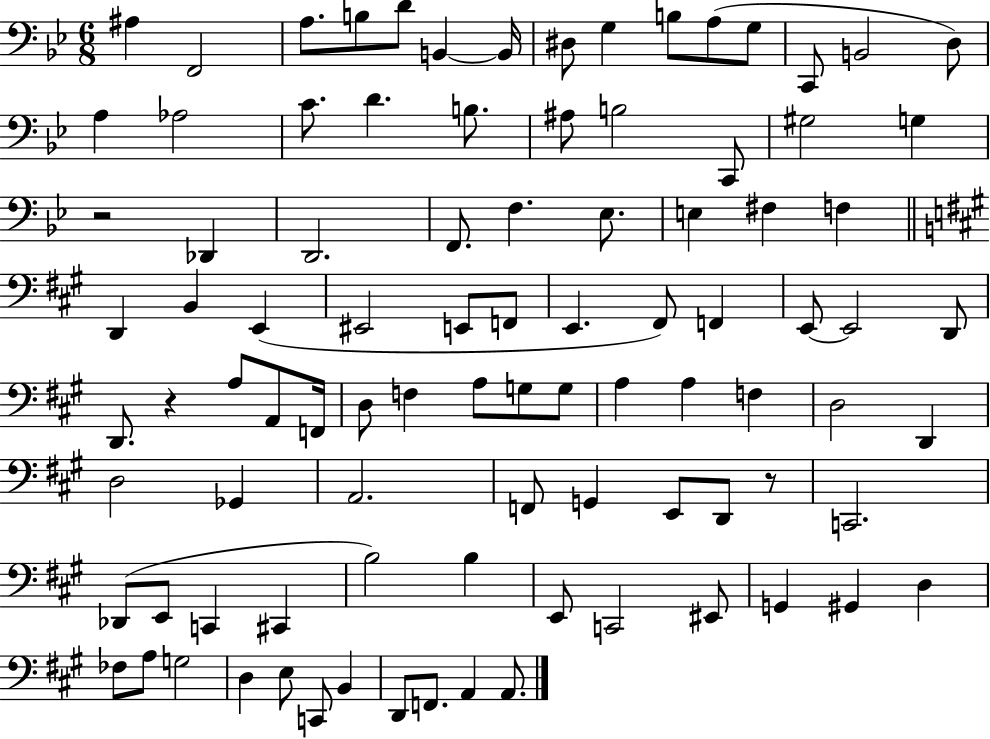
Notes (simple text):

A#3/q F2/h A3/e. B3/e D4/e B2/q B2/s D#3/e G3/q B3/e A3/e G3/e C2/e B2/h D3/e A3/q Ab3/h C4/e. D4/q. B3/e. A#3/e B3/h C2/e G#3/h G3/q R/h Db2/q D2/h. F2/e. F3/q. Eb3/e. E3/q F#3/q F3/q D2/q B2/q E2/q E#2/h E2/e F2/e E2/q. F#2/e F2/q E2/e E2/h D2/e D2/e. R/q A3/e A2/e F2/s D3/e F3/q A3/e G3/e G3/e A3/q A3/q F3/q D3/h D2/q D3/h Gb2/q A2/h. F2/e G2/q E2/e D2/e R/e C2/h. Db2/e E2/e C2/q C#2/q B3/h B3/q E2/e C2/h E#2/e G2/q G#2/q D3/q Fb3/e A3/e G3/h D3/q E3/e C2/e B2/q D2/e F2/e. A2/q A2/e.